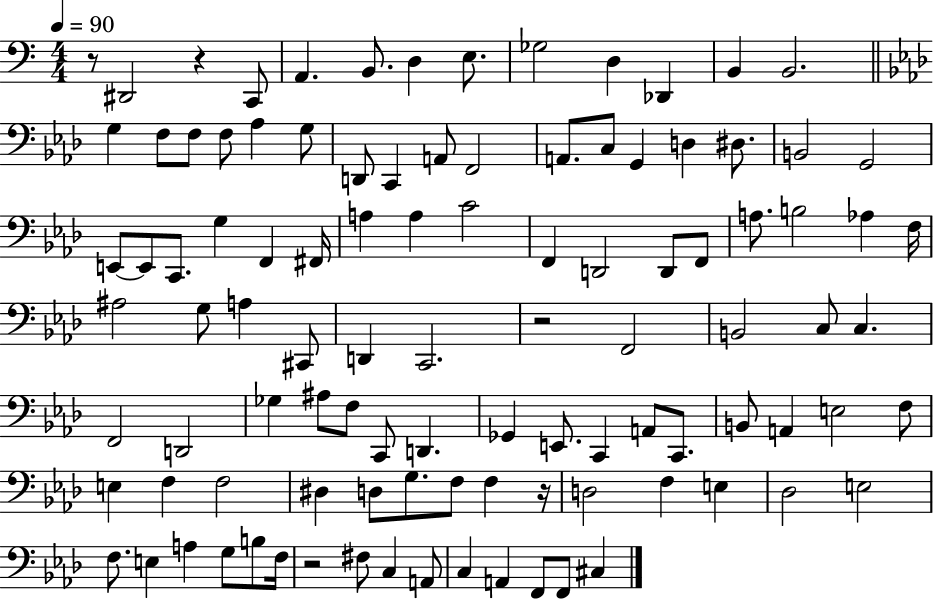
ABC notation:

X:1
T:
M:4/4
L:1/8
Q:1/4=90
K:C clef=bass
z ^D,,4 z2 C,, | A,,3 B,,3/2 D,2 E,3/2 | _G,4 D,2 _D,,2 | B,,2 B,,6 ||
K:Ab clef=bass
G,2 F, F, F, A,2 G, | =D,, C,,2 =A,, F,,4 | =A,,3/2 C, G,,2 =D,2 ^D,3/2 | =B,,4 G,,4 |
=E,,- =E,, C,,3/2 G,2 F,,2 ^F,,/2 | =A,2 =A,2 C4 | F,,2 =D,,4 =D,, F,, | =A,3/2 =B,4 _A,2 F,/2 |
^A,4 G, =A,2 ^C,, | =D,,2 C,,6 | z4 F,,4 | =B,,4 C, C,3 |
F,,4 =D,,4 | _G,2 ^A, F, C,, =D,,3 | _G,,2 =E,,3/2 C,,2 =A,, C,,3/2 | =B,, =A,,2 =E,4 F, |
=E,2 F,2 F,4 | ^D,2 =D, G,3/2 F, F,2 z/2 | =D,4 F,2 =E,2 | D,4 =E,4 |
F,3/2 =E,2 =A,2 G, =B, F,/2 | z4 ^F, C,2 =A,, | C,2 =A,,2 F,, F,, ^C,2 |]